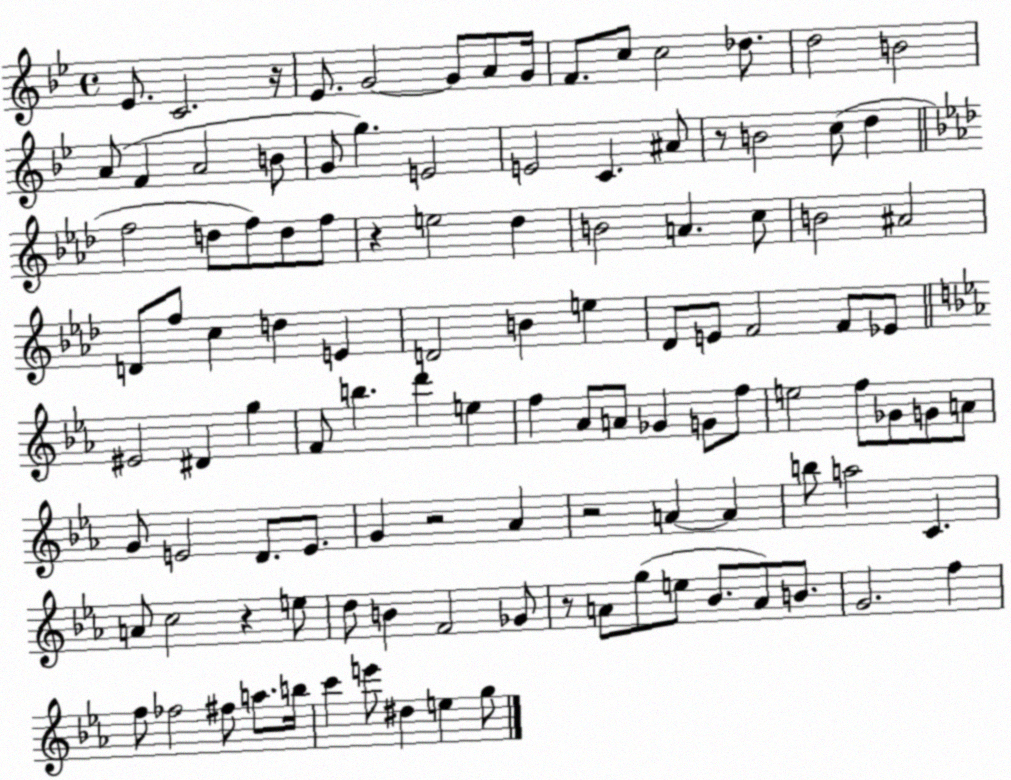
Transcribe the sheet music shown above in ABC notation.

X:1
T:
M:C
L:1/8
K:Bb
E3/2 C6 z/2 | E3/2 G4- G A G/2 | F3/2 c c4 _d3/2 | d4 =B4 |
(A F2 A4 =B | G g3) =E4 | =E4 C3 ^A | z =B4 (c d2 ||
K:Fm
f4 =d f) =d f | z2 =e4 d2 | =B4 =A3 c | =B4 ^A4 |
=D f c2 =d2 =E2 | =D4 =B2 =e2 | D =E F4 F _E ||
K:Cm
^E4 ^D2 g2 | F =b3 d'2 =e2 | f2 A =A _G2 =G f | =e4 f _G =G =A |
G =E4 D3/2 =E3/2 | G2 z4 A2 | z4 =A2- =A2 | =b =a4 C3 |
=A c4 z2 =e | d =B2 F4 _G | z =A (g =e B3/2 =A) =B3/2 | G6 f2 |
f _f4 ^f =a3/2 =b/2 | c'2 =e' ^d2 =e2 g |]